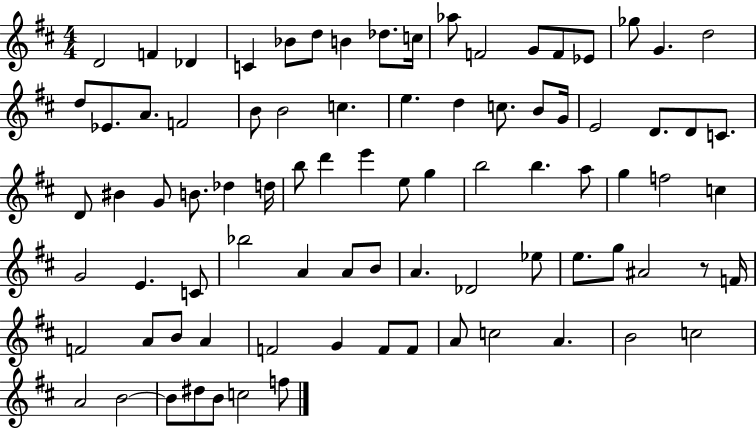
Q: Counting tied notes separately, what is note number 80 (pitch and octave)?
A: B4